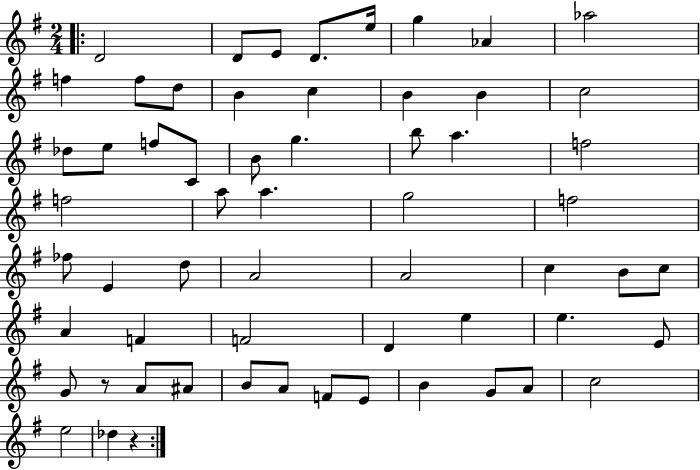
X:1
T:
M:2/4
L:1/8
K:G
|: D4 | D E D3/2 e/2 | g2 _A2 | _a4 |
=f2 =f d | B2 c2 | B2 B2 | c4 |
_d e =f C | B g3 | b a3 | =f4 |
=f4 | a a3 | g4 | =f4 |
_f E2 d | A4 | A4 | c2 B c |
A2 =F2 | =F4 | D2 e2 | e3 E |
G z A ^A | B A =F E | B2 G A | c4 |
e4 | _d2 z2 :|